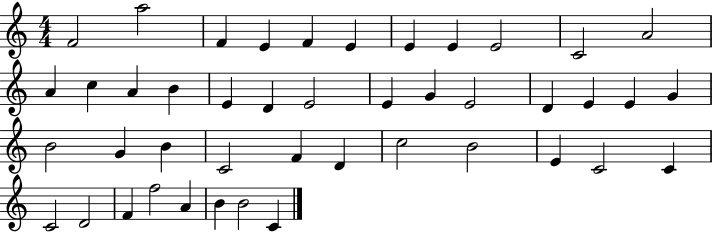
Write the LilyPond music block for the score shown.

{
  \clef treble
  \numericTimeSignature
  \time 4/4
  \key c \major
  f'2 a''2 | f'4 e'4 f'4 e'4 | e'4 e'4 e'2 | c'2 a'2 | \break a'4 c''4 a'4 b'4 | e'4 d'4 e'2 | e'4 g'4 e'2 | d'4 e'4 e'4 g'4 | \break b'2 g'4 b'4 | c'2 f'4 d'4 | c''2 b'2 | e'4 c'2 c'4 | \break c'2 d'2 | f'4 f''2 a'4 | b'4 b'2 c'4 | \bar "|."
}